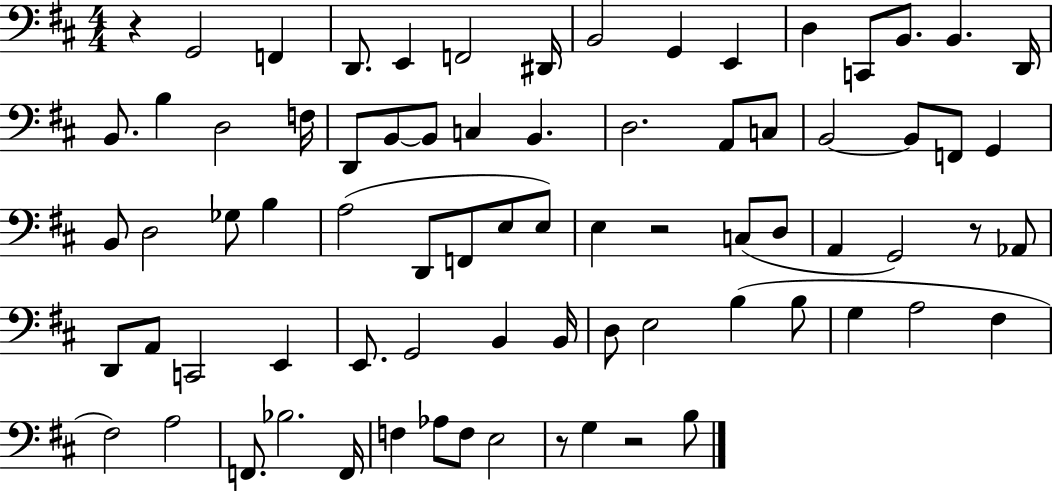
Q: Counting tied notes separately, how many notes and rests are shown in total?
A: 76